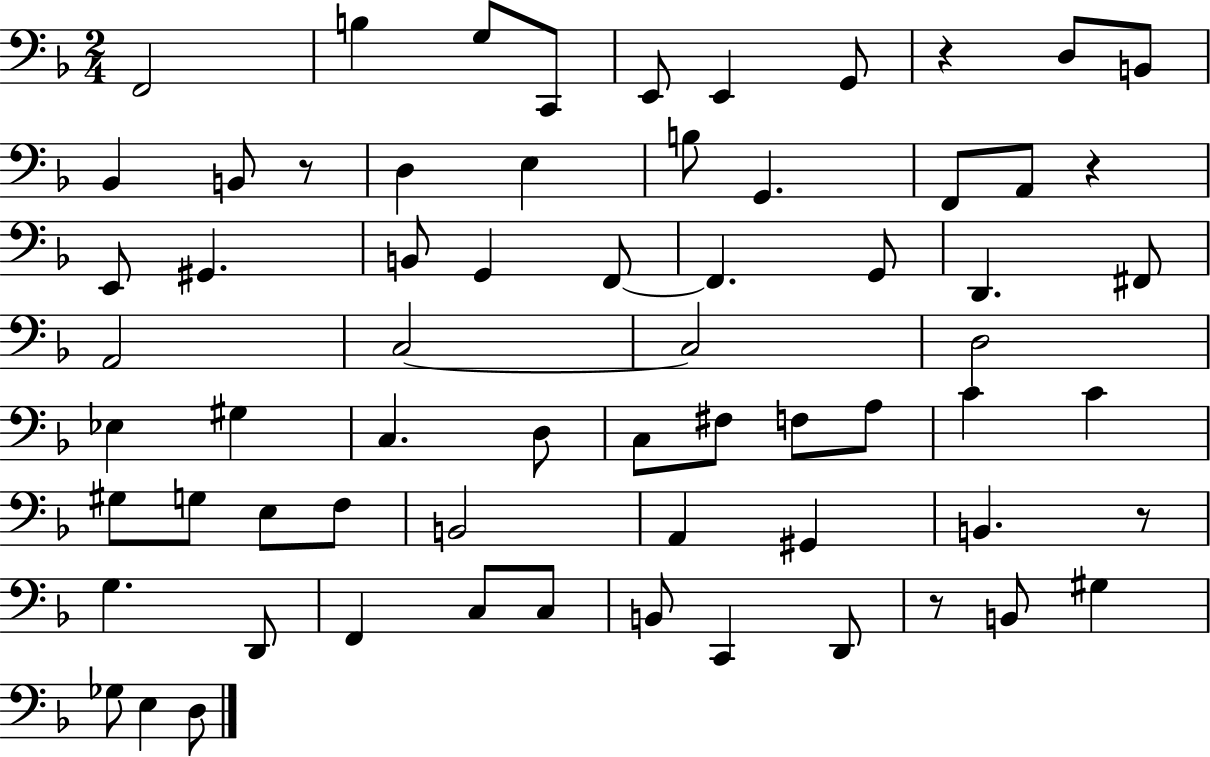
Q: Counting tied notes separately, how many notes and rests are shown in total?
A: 66